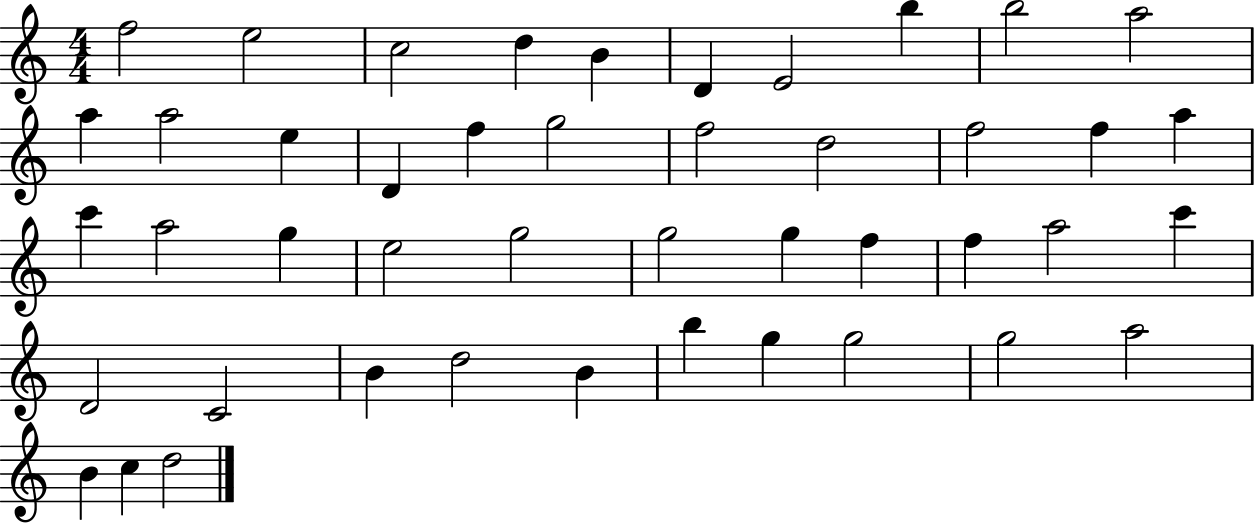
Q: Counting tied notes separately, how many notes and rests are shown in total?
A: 45